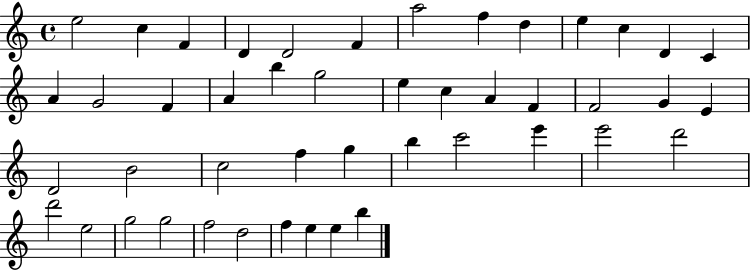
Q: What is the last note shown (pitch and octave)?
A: B5